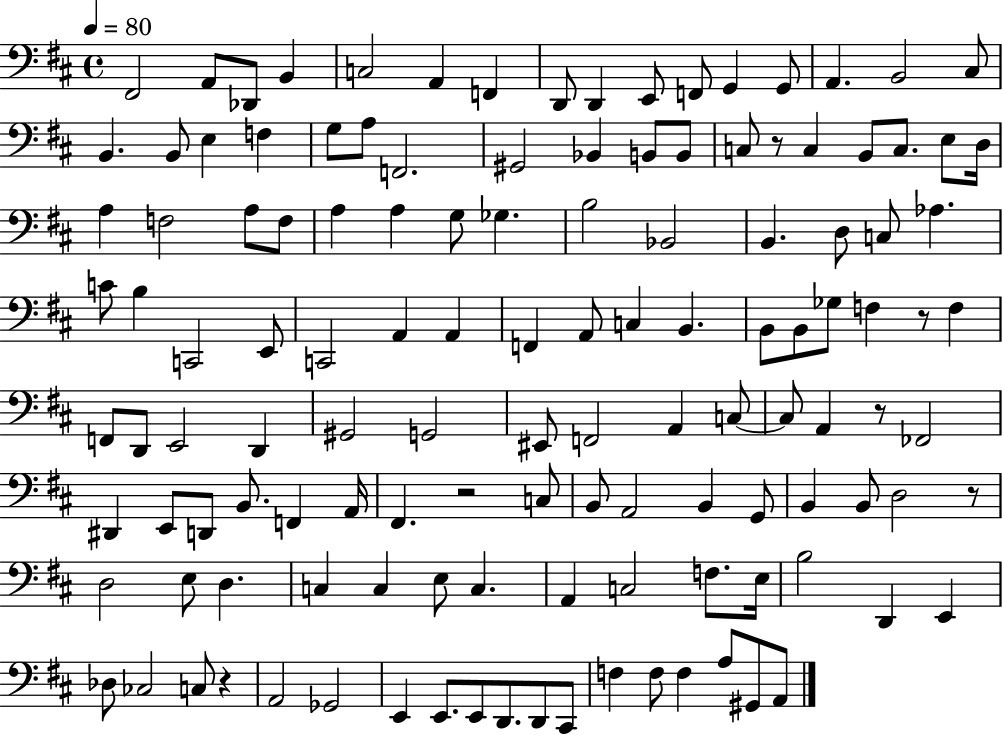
F#2/h A2/e Db2/e B2/q C3/h A2/q F2/q D2/e D2/q E2/e F2/e G2/q G2/e A2/q. B2/h C#3/e B2/q. B2/e E3/q F3/q G3/e A3/e F2/h. G#2/h Bb2/q B2/e B2/e C3/e R/e C3/q B2/e C3/e. E3/e D3/s A3/q F3/h A3/e F3/e A3/q A3/q G3/e Gb3/q. B3/h Bb2/h B2/q. D3/e C3/e Ab3/q. C4/e B3/q C2/h E2/e C2/h A2/q A2/q F2/q A2/e C3/q B2/q. B2/e B2/e Gb3/e F3/q R/e F3/q F2/e D2/e E2/h D2/q G#2/h G2/h E#2/e F2/h A2/q C3/e C3/e A2/q R/e Fb2/h D#2/q E2/e D2/e B2/e. F2/q A2/s F#2/q. R/h C3/e B2/e A2/h B2/q G2/e B2/q B2/e D3/h R/e D3/h E3/e D3/q. C3/q C3/q E3/e C3/q. A2/q C3/h F3/e. E3/s B3/h D2/q E2/q Db3/e Cb3/h C3/e R/q A2/h Gb2/h E2/q E2/e. E2/e D2/e. D2/e C#2/e F3/q F3/e F3/q A3/e G#2/e A2/e